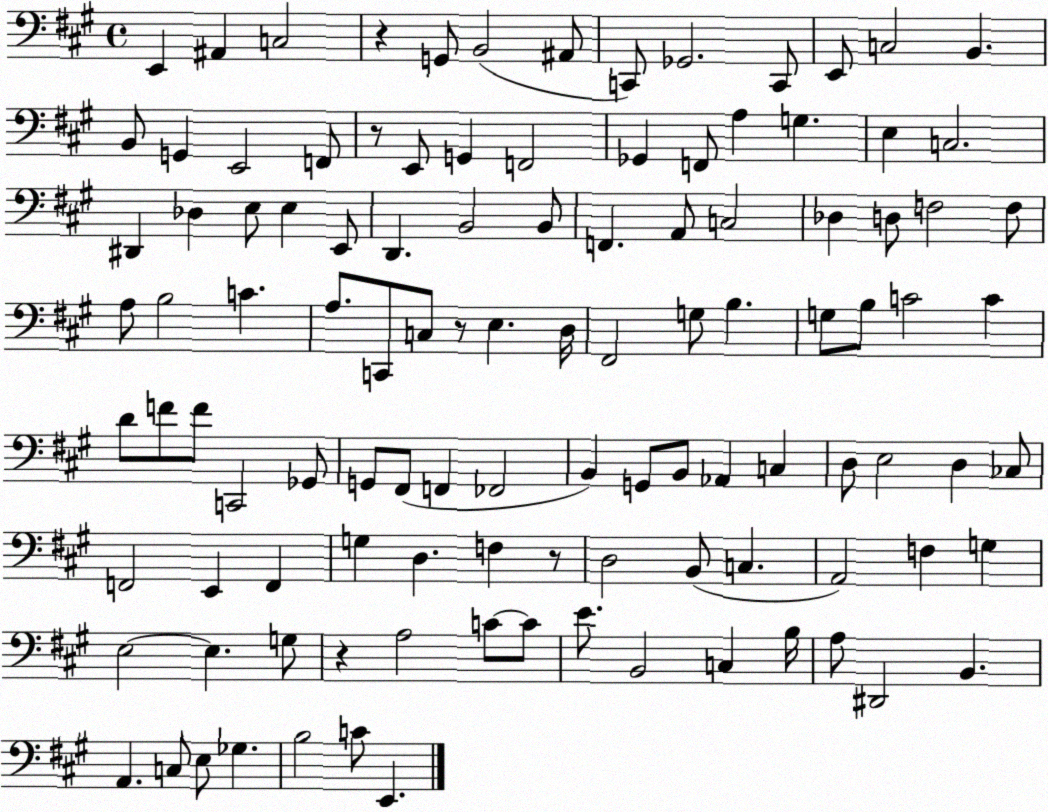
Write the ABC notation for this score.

X:1
T:
M:C
L:1/8
K:A clef=bass
E,,2 ^A,,2 =C,4 | z2 =G,, (B,,4 ^A,, | =C,,) _G,,6 =C,, | E,, =C,4 B,,3 |
B,, =G,,2 E,,4 =F,, | z E,, =G,,2 =F,,4 | _G,,2 =F,, A,2 =G,3 | E,2 =C,6 |
^D,,2 _D,2 E, E,2 E,, | D,,3 B,,4 B,, | =F,,3 A,, =C,4 | _D,2 =D, =F,4 =F, |
A, B,4 =C3 | A,3/2 =C,, =C, z E,3 D,/2 | F,,4 =G, B,3 | =G, B, =C4 =C2 |
D =F =F =C,,4 _G,, | =G,, (F,, =F,,2 _F,,4 | B,,2) =G,, B,, _A,,2 =C,2 | D, E,4 D,2 _C, |
=F,,4 E,,2 =F,,2 | =G,2 D,3 =F,2 z | D,4 (B,, =C,3 | A,,4) =F,2 =G,2 |
E,4- E,3 =G, | z2 A,4 =C- =C | E3/2 B,,4 =C,2 B,/2 | A, ^D,,4 B,,3 |
A,,3 =C, E, _G,3 | B,4 =C E,,3 |]